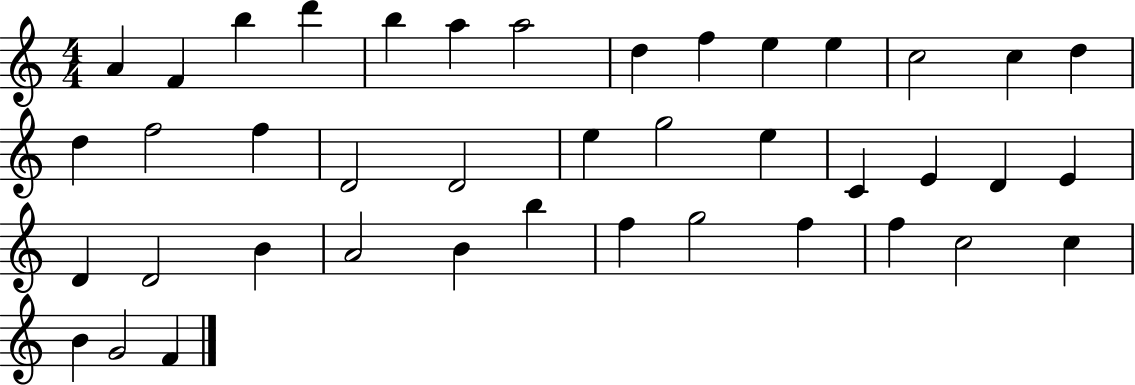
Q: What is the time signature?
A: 4/4